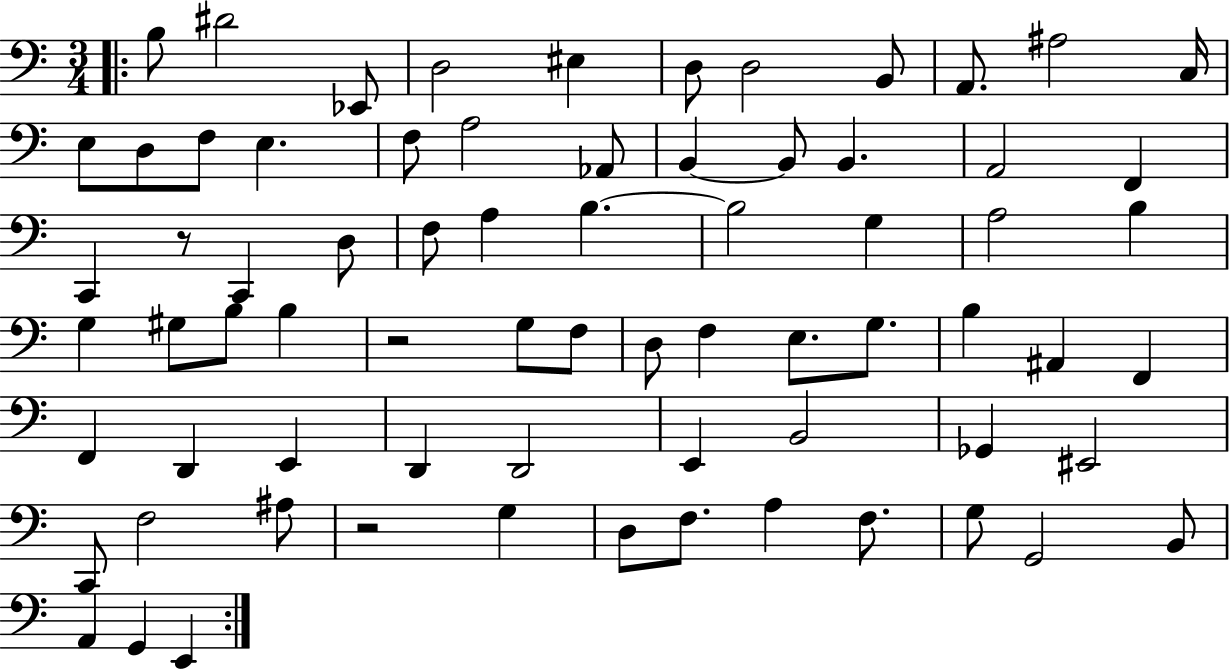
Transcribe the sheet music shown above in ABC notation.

X:1
T:
M:3/4
L:1/8
K:C clef=bass
|: B, ^D4 _E,, | D,4 ^E,2 | D, D,4 B,, | A,,3/2 ^A,4 C,/2 |
E, D, F, E,3 | F, A,4 _A,, | B,,2- B,, B,,3 | A,,4 F,,2 |
C,,2 z C,,2 D, | F, A,2 B,3- | B,4 G,2 | A,4 B,2 |
G,2 ^G, B, B,2 | z4 G, F, | D, F,2 E,3/2 G,3/2 | B,2 ^A,,2 F,,2 |
F,,2 D,,2 E,,2 | D,,2 D,,4 | E,,2 B,,4 | _G,,2 ^E,,4 |
C,, F,4 ^A, | z4 G,2 | D, F,3/2 A,2 F,3/2 | G, G,,4 B,, |
A,,2 G,,2 E,,2 :|